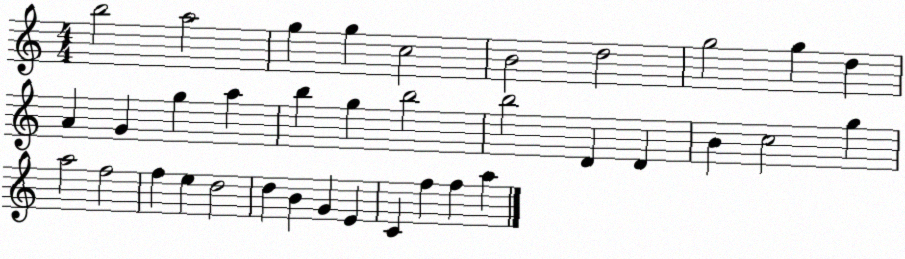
X:1
T:
M:4/4
L:1/8
K:C
b4 a4 | g2 g2 c4 | B4 d4 | g4 g2 d2 |
A2 G2 g2 a2 | b2 g2 b4 | b4 D2 D2 | B2 c4 g2 |
a4 f4 | f2 e2 d4 | d2 B2 G2 E2 | C2 f2 f2 a2 |]